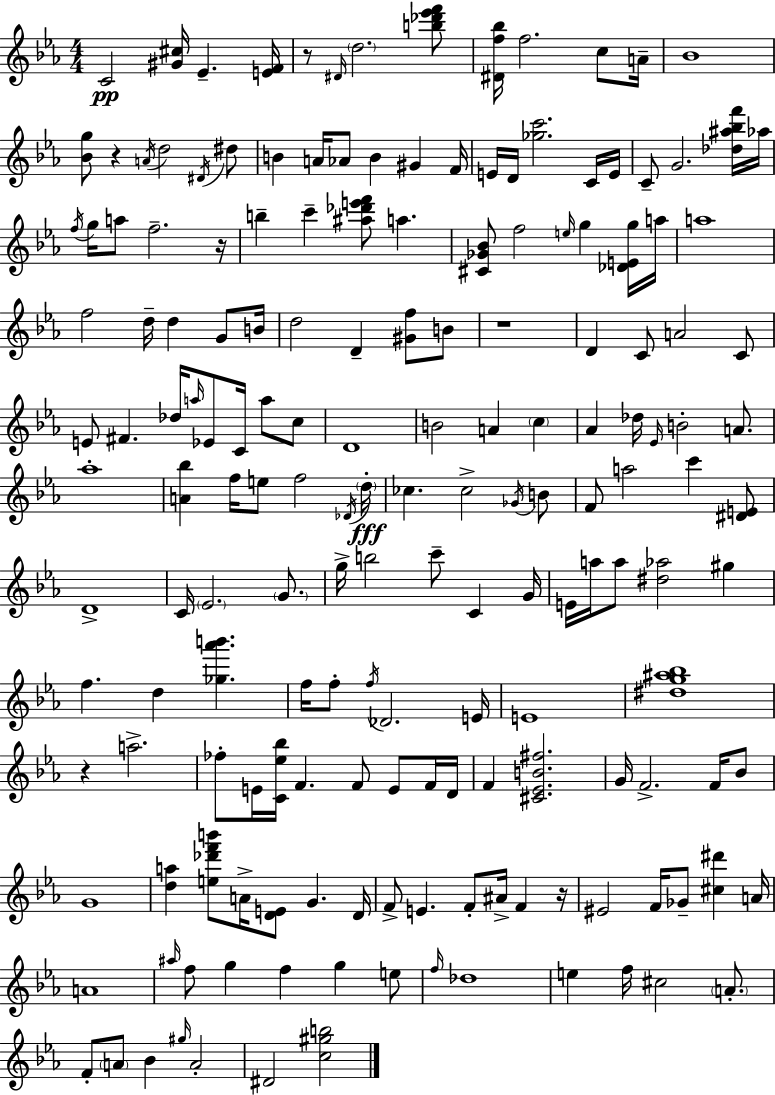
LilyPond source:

{
  \clef treble
  \numericTimeSignature
  \time 4/4
  \key ees \major
  c'2\pp <gis' cis''>16 ees'4.-- <e' f'>16 | r8 \grace { dis'16 } \parenthesize d''2. <b'' des''' ees''' f'''>8 | <dis' f'' bes''>16 f''2. c''8 a'16-- | bes'1 | \break <bes' g''>8 r4 \acciaccatura { a'16 } d''2 \acciaccatura { dis'16 } dis''8 | b'4 a'16 aes'8 b'4 gis'4 f'16 | e'16 d'16 <ges'' c'''>2. c'16 e'16 | c'8-- g'2. <des'' ais'' bes'' f'''>16 aes''16 | \break \acciaccatura { f''16 } g''16 a''8 f''2.-- r16 | b''4-- c'''4-- <ais'' des''' e''' f'''>8 a''4. | <cis' ges' bes'>8 f''2 \grace { e''16 } g''4 <des' e' g''>16 a''16 | a''1 | \break f''2 d''16-- d''4 g'8 b'16 | d''2 d'4-- <gis' f''>8 b'8 | r1 | d'4 c'8 a'2 c'8 | \break e'8 fis'4. des''16 \grace { a''16 } ees'8 c'16 a''8 c''8 | d'1 | b'2 a'4 \parenthesize c''4 | aes'4 des''16 \grace { ees'16 } b'2-. a'8. | \break aes''1-. | <a' bes''>4 f''16 e''8 f''2 \acciaccatura { des'16 } \parenthesize d''16-.\fff | ces''4. ces''2-> \acciaccatura { ges'16 } b'8 | f'8 a''2 c'''4 <dis' e'>8 | \break d'1-> | c'16 \parenthesize ees'2. \parenthesize g'8. | g''16-> b''2 c'''8-- c'4 g'16 | e'16 a''16 a''8 <dis'' aes''>2 gis''4 | \break f''4. d''4 <ges'' aes''' b'''>4. | f''16 f''8-. \acciaccatura { f''16 } des'2. e'16 | e'1 | <dis'' g'' ais'' bes''>1 | \break r4 a''2.-> | fes''8-. e'16 <c' ees'' bes''>16 f'4. f'8 e'8 f'16 d'16 | f'4 <cis' ees' b' fis''>2. | g'16 f'2.-> f'16 bes'8 | \break g'1 | <d'' a''>4 <e'' des''' f''' b'''>8 a'16-> <d' e'>8 g'4. d'16 | f'8-> e'4. f'8-. ais'16-> f'4 r16 | eis'2 f'16 ges'8-- <cis'' dis'''>4 a'16 | \break a'1 | \grace { ais''16 } f''8 g''4 f''4 g''4 e''8 | \grace { f''16 } des''1 | e''4 f''16 cis''2 \parenthesize a'8.-. | \break f'8-. \parenthesize a'8 bes'4 \grace { gis''16 } a'2-. | dis'2 <c'' gis'' b''>2 | \bar "|."
}